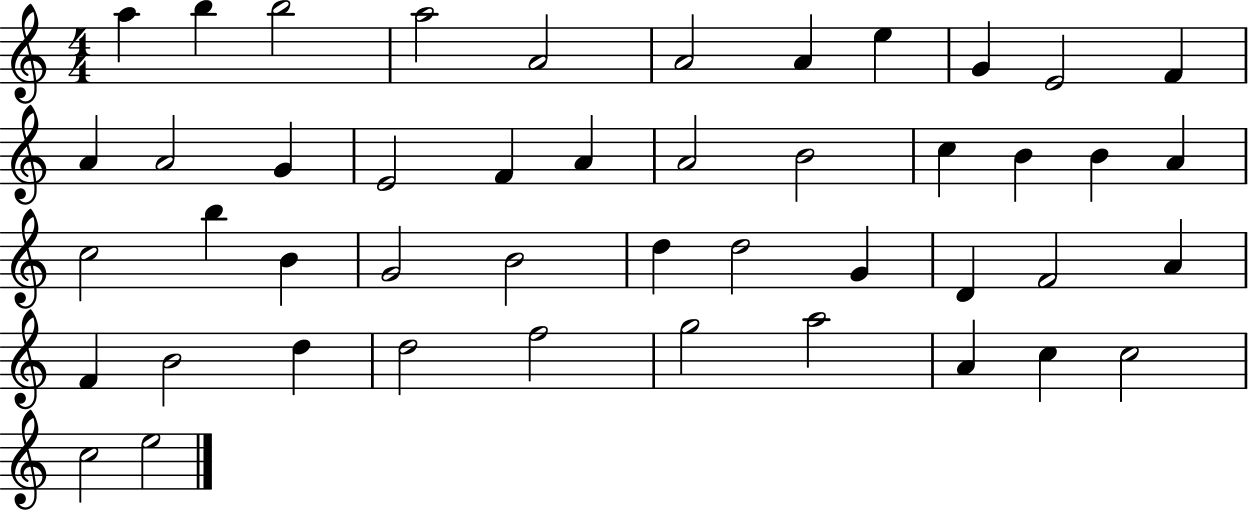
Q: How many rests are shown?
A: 0